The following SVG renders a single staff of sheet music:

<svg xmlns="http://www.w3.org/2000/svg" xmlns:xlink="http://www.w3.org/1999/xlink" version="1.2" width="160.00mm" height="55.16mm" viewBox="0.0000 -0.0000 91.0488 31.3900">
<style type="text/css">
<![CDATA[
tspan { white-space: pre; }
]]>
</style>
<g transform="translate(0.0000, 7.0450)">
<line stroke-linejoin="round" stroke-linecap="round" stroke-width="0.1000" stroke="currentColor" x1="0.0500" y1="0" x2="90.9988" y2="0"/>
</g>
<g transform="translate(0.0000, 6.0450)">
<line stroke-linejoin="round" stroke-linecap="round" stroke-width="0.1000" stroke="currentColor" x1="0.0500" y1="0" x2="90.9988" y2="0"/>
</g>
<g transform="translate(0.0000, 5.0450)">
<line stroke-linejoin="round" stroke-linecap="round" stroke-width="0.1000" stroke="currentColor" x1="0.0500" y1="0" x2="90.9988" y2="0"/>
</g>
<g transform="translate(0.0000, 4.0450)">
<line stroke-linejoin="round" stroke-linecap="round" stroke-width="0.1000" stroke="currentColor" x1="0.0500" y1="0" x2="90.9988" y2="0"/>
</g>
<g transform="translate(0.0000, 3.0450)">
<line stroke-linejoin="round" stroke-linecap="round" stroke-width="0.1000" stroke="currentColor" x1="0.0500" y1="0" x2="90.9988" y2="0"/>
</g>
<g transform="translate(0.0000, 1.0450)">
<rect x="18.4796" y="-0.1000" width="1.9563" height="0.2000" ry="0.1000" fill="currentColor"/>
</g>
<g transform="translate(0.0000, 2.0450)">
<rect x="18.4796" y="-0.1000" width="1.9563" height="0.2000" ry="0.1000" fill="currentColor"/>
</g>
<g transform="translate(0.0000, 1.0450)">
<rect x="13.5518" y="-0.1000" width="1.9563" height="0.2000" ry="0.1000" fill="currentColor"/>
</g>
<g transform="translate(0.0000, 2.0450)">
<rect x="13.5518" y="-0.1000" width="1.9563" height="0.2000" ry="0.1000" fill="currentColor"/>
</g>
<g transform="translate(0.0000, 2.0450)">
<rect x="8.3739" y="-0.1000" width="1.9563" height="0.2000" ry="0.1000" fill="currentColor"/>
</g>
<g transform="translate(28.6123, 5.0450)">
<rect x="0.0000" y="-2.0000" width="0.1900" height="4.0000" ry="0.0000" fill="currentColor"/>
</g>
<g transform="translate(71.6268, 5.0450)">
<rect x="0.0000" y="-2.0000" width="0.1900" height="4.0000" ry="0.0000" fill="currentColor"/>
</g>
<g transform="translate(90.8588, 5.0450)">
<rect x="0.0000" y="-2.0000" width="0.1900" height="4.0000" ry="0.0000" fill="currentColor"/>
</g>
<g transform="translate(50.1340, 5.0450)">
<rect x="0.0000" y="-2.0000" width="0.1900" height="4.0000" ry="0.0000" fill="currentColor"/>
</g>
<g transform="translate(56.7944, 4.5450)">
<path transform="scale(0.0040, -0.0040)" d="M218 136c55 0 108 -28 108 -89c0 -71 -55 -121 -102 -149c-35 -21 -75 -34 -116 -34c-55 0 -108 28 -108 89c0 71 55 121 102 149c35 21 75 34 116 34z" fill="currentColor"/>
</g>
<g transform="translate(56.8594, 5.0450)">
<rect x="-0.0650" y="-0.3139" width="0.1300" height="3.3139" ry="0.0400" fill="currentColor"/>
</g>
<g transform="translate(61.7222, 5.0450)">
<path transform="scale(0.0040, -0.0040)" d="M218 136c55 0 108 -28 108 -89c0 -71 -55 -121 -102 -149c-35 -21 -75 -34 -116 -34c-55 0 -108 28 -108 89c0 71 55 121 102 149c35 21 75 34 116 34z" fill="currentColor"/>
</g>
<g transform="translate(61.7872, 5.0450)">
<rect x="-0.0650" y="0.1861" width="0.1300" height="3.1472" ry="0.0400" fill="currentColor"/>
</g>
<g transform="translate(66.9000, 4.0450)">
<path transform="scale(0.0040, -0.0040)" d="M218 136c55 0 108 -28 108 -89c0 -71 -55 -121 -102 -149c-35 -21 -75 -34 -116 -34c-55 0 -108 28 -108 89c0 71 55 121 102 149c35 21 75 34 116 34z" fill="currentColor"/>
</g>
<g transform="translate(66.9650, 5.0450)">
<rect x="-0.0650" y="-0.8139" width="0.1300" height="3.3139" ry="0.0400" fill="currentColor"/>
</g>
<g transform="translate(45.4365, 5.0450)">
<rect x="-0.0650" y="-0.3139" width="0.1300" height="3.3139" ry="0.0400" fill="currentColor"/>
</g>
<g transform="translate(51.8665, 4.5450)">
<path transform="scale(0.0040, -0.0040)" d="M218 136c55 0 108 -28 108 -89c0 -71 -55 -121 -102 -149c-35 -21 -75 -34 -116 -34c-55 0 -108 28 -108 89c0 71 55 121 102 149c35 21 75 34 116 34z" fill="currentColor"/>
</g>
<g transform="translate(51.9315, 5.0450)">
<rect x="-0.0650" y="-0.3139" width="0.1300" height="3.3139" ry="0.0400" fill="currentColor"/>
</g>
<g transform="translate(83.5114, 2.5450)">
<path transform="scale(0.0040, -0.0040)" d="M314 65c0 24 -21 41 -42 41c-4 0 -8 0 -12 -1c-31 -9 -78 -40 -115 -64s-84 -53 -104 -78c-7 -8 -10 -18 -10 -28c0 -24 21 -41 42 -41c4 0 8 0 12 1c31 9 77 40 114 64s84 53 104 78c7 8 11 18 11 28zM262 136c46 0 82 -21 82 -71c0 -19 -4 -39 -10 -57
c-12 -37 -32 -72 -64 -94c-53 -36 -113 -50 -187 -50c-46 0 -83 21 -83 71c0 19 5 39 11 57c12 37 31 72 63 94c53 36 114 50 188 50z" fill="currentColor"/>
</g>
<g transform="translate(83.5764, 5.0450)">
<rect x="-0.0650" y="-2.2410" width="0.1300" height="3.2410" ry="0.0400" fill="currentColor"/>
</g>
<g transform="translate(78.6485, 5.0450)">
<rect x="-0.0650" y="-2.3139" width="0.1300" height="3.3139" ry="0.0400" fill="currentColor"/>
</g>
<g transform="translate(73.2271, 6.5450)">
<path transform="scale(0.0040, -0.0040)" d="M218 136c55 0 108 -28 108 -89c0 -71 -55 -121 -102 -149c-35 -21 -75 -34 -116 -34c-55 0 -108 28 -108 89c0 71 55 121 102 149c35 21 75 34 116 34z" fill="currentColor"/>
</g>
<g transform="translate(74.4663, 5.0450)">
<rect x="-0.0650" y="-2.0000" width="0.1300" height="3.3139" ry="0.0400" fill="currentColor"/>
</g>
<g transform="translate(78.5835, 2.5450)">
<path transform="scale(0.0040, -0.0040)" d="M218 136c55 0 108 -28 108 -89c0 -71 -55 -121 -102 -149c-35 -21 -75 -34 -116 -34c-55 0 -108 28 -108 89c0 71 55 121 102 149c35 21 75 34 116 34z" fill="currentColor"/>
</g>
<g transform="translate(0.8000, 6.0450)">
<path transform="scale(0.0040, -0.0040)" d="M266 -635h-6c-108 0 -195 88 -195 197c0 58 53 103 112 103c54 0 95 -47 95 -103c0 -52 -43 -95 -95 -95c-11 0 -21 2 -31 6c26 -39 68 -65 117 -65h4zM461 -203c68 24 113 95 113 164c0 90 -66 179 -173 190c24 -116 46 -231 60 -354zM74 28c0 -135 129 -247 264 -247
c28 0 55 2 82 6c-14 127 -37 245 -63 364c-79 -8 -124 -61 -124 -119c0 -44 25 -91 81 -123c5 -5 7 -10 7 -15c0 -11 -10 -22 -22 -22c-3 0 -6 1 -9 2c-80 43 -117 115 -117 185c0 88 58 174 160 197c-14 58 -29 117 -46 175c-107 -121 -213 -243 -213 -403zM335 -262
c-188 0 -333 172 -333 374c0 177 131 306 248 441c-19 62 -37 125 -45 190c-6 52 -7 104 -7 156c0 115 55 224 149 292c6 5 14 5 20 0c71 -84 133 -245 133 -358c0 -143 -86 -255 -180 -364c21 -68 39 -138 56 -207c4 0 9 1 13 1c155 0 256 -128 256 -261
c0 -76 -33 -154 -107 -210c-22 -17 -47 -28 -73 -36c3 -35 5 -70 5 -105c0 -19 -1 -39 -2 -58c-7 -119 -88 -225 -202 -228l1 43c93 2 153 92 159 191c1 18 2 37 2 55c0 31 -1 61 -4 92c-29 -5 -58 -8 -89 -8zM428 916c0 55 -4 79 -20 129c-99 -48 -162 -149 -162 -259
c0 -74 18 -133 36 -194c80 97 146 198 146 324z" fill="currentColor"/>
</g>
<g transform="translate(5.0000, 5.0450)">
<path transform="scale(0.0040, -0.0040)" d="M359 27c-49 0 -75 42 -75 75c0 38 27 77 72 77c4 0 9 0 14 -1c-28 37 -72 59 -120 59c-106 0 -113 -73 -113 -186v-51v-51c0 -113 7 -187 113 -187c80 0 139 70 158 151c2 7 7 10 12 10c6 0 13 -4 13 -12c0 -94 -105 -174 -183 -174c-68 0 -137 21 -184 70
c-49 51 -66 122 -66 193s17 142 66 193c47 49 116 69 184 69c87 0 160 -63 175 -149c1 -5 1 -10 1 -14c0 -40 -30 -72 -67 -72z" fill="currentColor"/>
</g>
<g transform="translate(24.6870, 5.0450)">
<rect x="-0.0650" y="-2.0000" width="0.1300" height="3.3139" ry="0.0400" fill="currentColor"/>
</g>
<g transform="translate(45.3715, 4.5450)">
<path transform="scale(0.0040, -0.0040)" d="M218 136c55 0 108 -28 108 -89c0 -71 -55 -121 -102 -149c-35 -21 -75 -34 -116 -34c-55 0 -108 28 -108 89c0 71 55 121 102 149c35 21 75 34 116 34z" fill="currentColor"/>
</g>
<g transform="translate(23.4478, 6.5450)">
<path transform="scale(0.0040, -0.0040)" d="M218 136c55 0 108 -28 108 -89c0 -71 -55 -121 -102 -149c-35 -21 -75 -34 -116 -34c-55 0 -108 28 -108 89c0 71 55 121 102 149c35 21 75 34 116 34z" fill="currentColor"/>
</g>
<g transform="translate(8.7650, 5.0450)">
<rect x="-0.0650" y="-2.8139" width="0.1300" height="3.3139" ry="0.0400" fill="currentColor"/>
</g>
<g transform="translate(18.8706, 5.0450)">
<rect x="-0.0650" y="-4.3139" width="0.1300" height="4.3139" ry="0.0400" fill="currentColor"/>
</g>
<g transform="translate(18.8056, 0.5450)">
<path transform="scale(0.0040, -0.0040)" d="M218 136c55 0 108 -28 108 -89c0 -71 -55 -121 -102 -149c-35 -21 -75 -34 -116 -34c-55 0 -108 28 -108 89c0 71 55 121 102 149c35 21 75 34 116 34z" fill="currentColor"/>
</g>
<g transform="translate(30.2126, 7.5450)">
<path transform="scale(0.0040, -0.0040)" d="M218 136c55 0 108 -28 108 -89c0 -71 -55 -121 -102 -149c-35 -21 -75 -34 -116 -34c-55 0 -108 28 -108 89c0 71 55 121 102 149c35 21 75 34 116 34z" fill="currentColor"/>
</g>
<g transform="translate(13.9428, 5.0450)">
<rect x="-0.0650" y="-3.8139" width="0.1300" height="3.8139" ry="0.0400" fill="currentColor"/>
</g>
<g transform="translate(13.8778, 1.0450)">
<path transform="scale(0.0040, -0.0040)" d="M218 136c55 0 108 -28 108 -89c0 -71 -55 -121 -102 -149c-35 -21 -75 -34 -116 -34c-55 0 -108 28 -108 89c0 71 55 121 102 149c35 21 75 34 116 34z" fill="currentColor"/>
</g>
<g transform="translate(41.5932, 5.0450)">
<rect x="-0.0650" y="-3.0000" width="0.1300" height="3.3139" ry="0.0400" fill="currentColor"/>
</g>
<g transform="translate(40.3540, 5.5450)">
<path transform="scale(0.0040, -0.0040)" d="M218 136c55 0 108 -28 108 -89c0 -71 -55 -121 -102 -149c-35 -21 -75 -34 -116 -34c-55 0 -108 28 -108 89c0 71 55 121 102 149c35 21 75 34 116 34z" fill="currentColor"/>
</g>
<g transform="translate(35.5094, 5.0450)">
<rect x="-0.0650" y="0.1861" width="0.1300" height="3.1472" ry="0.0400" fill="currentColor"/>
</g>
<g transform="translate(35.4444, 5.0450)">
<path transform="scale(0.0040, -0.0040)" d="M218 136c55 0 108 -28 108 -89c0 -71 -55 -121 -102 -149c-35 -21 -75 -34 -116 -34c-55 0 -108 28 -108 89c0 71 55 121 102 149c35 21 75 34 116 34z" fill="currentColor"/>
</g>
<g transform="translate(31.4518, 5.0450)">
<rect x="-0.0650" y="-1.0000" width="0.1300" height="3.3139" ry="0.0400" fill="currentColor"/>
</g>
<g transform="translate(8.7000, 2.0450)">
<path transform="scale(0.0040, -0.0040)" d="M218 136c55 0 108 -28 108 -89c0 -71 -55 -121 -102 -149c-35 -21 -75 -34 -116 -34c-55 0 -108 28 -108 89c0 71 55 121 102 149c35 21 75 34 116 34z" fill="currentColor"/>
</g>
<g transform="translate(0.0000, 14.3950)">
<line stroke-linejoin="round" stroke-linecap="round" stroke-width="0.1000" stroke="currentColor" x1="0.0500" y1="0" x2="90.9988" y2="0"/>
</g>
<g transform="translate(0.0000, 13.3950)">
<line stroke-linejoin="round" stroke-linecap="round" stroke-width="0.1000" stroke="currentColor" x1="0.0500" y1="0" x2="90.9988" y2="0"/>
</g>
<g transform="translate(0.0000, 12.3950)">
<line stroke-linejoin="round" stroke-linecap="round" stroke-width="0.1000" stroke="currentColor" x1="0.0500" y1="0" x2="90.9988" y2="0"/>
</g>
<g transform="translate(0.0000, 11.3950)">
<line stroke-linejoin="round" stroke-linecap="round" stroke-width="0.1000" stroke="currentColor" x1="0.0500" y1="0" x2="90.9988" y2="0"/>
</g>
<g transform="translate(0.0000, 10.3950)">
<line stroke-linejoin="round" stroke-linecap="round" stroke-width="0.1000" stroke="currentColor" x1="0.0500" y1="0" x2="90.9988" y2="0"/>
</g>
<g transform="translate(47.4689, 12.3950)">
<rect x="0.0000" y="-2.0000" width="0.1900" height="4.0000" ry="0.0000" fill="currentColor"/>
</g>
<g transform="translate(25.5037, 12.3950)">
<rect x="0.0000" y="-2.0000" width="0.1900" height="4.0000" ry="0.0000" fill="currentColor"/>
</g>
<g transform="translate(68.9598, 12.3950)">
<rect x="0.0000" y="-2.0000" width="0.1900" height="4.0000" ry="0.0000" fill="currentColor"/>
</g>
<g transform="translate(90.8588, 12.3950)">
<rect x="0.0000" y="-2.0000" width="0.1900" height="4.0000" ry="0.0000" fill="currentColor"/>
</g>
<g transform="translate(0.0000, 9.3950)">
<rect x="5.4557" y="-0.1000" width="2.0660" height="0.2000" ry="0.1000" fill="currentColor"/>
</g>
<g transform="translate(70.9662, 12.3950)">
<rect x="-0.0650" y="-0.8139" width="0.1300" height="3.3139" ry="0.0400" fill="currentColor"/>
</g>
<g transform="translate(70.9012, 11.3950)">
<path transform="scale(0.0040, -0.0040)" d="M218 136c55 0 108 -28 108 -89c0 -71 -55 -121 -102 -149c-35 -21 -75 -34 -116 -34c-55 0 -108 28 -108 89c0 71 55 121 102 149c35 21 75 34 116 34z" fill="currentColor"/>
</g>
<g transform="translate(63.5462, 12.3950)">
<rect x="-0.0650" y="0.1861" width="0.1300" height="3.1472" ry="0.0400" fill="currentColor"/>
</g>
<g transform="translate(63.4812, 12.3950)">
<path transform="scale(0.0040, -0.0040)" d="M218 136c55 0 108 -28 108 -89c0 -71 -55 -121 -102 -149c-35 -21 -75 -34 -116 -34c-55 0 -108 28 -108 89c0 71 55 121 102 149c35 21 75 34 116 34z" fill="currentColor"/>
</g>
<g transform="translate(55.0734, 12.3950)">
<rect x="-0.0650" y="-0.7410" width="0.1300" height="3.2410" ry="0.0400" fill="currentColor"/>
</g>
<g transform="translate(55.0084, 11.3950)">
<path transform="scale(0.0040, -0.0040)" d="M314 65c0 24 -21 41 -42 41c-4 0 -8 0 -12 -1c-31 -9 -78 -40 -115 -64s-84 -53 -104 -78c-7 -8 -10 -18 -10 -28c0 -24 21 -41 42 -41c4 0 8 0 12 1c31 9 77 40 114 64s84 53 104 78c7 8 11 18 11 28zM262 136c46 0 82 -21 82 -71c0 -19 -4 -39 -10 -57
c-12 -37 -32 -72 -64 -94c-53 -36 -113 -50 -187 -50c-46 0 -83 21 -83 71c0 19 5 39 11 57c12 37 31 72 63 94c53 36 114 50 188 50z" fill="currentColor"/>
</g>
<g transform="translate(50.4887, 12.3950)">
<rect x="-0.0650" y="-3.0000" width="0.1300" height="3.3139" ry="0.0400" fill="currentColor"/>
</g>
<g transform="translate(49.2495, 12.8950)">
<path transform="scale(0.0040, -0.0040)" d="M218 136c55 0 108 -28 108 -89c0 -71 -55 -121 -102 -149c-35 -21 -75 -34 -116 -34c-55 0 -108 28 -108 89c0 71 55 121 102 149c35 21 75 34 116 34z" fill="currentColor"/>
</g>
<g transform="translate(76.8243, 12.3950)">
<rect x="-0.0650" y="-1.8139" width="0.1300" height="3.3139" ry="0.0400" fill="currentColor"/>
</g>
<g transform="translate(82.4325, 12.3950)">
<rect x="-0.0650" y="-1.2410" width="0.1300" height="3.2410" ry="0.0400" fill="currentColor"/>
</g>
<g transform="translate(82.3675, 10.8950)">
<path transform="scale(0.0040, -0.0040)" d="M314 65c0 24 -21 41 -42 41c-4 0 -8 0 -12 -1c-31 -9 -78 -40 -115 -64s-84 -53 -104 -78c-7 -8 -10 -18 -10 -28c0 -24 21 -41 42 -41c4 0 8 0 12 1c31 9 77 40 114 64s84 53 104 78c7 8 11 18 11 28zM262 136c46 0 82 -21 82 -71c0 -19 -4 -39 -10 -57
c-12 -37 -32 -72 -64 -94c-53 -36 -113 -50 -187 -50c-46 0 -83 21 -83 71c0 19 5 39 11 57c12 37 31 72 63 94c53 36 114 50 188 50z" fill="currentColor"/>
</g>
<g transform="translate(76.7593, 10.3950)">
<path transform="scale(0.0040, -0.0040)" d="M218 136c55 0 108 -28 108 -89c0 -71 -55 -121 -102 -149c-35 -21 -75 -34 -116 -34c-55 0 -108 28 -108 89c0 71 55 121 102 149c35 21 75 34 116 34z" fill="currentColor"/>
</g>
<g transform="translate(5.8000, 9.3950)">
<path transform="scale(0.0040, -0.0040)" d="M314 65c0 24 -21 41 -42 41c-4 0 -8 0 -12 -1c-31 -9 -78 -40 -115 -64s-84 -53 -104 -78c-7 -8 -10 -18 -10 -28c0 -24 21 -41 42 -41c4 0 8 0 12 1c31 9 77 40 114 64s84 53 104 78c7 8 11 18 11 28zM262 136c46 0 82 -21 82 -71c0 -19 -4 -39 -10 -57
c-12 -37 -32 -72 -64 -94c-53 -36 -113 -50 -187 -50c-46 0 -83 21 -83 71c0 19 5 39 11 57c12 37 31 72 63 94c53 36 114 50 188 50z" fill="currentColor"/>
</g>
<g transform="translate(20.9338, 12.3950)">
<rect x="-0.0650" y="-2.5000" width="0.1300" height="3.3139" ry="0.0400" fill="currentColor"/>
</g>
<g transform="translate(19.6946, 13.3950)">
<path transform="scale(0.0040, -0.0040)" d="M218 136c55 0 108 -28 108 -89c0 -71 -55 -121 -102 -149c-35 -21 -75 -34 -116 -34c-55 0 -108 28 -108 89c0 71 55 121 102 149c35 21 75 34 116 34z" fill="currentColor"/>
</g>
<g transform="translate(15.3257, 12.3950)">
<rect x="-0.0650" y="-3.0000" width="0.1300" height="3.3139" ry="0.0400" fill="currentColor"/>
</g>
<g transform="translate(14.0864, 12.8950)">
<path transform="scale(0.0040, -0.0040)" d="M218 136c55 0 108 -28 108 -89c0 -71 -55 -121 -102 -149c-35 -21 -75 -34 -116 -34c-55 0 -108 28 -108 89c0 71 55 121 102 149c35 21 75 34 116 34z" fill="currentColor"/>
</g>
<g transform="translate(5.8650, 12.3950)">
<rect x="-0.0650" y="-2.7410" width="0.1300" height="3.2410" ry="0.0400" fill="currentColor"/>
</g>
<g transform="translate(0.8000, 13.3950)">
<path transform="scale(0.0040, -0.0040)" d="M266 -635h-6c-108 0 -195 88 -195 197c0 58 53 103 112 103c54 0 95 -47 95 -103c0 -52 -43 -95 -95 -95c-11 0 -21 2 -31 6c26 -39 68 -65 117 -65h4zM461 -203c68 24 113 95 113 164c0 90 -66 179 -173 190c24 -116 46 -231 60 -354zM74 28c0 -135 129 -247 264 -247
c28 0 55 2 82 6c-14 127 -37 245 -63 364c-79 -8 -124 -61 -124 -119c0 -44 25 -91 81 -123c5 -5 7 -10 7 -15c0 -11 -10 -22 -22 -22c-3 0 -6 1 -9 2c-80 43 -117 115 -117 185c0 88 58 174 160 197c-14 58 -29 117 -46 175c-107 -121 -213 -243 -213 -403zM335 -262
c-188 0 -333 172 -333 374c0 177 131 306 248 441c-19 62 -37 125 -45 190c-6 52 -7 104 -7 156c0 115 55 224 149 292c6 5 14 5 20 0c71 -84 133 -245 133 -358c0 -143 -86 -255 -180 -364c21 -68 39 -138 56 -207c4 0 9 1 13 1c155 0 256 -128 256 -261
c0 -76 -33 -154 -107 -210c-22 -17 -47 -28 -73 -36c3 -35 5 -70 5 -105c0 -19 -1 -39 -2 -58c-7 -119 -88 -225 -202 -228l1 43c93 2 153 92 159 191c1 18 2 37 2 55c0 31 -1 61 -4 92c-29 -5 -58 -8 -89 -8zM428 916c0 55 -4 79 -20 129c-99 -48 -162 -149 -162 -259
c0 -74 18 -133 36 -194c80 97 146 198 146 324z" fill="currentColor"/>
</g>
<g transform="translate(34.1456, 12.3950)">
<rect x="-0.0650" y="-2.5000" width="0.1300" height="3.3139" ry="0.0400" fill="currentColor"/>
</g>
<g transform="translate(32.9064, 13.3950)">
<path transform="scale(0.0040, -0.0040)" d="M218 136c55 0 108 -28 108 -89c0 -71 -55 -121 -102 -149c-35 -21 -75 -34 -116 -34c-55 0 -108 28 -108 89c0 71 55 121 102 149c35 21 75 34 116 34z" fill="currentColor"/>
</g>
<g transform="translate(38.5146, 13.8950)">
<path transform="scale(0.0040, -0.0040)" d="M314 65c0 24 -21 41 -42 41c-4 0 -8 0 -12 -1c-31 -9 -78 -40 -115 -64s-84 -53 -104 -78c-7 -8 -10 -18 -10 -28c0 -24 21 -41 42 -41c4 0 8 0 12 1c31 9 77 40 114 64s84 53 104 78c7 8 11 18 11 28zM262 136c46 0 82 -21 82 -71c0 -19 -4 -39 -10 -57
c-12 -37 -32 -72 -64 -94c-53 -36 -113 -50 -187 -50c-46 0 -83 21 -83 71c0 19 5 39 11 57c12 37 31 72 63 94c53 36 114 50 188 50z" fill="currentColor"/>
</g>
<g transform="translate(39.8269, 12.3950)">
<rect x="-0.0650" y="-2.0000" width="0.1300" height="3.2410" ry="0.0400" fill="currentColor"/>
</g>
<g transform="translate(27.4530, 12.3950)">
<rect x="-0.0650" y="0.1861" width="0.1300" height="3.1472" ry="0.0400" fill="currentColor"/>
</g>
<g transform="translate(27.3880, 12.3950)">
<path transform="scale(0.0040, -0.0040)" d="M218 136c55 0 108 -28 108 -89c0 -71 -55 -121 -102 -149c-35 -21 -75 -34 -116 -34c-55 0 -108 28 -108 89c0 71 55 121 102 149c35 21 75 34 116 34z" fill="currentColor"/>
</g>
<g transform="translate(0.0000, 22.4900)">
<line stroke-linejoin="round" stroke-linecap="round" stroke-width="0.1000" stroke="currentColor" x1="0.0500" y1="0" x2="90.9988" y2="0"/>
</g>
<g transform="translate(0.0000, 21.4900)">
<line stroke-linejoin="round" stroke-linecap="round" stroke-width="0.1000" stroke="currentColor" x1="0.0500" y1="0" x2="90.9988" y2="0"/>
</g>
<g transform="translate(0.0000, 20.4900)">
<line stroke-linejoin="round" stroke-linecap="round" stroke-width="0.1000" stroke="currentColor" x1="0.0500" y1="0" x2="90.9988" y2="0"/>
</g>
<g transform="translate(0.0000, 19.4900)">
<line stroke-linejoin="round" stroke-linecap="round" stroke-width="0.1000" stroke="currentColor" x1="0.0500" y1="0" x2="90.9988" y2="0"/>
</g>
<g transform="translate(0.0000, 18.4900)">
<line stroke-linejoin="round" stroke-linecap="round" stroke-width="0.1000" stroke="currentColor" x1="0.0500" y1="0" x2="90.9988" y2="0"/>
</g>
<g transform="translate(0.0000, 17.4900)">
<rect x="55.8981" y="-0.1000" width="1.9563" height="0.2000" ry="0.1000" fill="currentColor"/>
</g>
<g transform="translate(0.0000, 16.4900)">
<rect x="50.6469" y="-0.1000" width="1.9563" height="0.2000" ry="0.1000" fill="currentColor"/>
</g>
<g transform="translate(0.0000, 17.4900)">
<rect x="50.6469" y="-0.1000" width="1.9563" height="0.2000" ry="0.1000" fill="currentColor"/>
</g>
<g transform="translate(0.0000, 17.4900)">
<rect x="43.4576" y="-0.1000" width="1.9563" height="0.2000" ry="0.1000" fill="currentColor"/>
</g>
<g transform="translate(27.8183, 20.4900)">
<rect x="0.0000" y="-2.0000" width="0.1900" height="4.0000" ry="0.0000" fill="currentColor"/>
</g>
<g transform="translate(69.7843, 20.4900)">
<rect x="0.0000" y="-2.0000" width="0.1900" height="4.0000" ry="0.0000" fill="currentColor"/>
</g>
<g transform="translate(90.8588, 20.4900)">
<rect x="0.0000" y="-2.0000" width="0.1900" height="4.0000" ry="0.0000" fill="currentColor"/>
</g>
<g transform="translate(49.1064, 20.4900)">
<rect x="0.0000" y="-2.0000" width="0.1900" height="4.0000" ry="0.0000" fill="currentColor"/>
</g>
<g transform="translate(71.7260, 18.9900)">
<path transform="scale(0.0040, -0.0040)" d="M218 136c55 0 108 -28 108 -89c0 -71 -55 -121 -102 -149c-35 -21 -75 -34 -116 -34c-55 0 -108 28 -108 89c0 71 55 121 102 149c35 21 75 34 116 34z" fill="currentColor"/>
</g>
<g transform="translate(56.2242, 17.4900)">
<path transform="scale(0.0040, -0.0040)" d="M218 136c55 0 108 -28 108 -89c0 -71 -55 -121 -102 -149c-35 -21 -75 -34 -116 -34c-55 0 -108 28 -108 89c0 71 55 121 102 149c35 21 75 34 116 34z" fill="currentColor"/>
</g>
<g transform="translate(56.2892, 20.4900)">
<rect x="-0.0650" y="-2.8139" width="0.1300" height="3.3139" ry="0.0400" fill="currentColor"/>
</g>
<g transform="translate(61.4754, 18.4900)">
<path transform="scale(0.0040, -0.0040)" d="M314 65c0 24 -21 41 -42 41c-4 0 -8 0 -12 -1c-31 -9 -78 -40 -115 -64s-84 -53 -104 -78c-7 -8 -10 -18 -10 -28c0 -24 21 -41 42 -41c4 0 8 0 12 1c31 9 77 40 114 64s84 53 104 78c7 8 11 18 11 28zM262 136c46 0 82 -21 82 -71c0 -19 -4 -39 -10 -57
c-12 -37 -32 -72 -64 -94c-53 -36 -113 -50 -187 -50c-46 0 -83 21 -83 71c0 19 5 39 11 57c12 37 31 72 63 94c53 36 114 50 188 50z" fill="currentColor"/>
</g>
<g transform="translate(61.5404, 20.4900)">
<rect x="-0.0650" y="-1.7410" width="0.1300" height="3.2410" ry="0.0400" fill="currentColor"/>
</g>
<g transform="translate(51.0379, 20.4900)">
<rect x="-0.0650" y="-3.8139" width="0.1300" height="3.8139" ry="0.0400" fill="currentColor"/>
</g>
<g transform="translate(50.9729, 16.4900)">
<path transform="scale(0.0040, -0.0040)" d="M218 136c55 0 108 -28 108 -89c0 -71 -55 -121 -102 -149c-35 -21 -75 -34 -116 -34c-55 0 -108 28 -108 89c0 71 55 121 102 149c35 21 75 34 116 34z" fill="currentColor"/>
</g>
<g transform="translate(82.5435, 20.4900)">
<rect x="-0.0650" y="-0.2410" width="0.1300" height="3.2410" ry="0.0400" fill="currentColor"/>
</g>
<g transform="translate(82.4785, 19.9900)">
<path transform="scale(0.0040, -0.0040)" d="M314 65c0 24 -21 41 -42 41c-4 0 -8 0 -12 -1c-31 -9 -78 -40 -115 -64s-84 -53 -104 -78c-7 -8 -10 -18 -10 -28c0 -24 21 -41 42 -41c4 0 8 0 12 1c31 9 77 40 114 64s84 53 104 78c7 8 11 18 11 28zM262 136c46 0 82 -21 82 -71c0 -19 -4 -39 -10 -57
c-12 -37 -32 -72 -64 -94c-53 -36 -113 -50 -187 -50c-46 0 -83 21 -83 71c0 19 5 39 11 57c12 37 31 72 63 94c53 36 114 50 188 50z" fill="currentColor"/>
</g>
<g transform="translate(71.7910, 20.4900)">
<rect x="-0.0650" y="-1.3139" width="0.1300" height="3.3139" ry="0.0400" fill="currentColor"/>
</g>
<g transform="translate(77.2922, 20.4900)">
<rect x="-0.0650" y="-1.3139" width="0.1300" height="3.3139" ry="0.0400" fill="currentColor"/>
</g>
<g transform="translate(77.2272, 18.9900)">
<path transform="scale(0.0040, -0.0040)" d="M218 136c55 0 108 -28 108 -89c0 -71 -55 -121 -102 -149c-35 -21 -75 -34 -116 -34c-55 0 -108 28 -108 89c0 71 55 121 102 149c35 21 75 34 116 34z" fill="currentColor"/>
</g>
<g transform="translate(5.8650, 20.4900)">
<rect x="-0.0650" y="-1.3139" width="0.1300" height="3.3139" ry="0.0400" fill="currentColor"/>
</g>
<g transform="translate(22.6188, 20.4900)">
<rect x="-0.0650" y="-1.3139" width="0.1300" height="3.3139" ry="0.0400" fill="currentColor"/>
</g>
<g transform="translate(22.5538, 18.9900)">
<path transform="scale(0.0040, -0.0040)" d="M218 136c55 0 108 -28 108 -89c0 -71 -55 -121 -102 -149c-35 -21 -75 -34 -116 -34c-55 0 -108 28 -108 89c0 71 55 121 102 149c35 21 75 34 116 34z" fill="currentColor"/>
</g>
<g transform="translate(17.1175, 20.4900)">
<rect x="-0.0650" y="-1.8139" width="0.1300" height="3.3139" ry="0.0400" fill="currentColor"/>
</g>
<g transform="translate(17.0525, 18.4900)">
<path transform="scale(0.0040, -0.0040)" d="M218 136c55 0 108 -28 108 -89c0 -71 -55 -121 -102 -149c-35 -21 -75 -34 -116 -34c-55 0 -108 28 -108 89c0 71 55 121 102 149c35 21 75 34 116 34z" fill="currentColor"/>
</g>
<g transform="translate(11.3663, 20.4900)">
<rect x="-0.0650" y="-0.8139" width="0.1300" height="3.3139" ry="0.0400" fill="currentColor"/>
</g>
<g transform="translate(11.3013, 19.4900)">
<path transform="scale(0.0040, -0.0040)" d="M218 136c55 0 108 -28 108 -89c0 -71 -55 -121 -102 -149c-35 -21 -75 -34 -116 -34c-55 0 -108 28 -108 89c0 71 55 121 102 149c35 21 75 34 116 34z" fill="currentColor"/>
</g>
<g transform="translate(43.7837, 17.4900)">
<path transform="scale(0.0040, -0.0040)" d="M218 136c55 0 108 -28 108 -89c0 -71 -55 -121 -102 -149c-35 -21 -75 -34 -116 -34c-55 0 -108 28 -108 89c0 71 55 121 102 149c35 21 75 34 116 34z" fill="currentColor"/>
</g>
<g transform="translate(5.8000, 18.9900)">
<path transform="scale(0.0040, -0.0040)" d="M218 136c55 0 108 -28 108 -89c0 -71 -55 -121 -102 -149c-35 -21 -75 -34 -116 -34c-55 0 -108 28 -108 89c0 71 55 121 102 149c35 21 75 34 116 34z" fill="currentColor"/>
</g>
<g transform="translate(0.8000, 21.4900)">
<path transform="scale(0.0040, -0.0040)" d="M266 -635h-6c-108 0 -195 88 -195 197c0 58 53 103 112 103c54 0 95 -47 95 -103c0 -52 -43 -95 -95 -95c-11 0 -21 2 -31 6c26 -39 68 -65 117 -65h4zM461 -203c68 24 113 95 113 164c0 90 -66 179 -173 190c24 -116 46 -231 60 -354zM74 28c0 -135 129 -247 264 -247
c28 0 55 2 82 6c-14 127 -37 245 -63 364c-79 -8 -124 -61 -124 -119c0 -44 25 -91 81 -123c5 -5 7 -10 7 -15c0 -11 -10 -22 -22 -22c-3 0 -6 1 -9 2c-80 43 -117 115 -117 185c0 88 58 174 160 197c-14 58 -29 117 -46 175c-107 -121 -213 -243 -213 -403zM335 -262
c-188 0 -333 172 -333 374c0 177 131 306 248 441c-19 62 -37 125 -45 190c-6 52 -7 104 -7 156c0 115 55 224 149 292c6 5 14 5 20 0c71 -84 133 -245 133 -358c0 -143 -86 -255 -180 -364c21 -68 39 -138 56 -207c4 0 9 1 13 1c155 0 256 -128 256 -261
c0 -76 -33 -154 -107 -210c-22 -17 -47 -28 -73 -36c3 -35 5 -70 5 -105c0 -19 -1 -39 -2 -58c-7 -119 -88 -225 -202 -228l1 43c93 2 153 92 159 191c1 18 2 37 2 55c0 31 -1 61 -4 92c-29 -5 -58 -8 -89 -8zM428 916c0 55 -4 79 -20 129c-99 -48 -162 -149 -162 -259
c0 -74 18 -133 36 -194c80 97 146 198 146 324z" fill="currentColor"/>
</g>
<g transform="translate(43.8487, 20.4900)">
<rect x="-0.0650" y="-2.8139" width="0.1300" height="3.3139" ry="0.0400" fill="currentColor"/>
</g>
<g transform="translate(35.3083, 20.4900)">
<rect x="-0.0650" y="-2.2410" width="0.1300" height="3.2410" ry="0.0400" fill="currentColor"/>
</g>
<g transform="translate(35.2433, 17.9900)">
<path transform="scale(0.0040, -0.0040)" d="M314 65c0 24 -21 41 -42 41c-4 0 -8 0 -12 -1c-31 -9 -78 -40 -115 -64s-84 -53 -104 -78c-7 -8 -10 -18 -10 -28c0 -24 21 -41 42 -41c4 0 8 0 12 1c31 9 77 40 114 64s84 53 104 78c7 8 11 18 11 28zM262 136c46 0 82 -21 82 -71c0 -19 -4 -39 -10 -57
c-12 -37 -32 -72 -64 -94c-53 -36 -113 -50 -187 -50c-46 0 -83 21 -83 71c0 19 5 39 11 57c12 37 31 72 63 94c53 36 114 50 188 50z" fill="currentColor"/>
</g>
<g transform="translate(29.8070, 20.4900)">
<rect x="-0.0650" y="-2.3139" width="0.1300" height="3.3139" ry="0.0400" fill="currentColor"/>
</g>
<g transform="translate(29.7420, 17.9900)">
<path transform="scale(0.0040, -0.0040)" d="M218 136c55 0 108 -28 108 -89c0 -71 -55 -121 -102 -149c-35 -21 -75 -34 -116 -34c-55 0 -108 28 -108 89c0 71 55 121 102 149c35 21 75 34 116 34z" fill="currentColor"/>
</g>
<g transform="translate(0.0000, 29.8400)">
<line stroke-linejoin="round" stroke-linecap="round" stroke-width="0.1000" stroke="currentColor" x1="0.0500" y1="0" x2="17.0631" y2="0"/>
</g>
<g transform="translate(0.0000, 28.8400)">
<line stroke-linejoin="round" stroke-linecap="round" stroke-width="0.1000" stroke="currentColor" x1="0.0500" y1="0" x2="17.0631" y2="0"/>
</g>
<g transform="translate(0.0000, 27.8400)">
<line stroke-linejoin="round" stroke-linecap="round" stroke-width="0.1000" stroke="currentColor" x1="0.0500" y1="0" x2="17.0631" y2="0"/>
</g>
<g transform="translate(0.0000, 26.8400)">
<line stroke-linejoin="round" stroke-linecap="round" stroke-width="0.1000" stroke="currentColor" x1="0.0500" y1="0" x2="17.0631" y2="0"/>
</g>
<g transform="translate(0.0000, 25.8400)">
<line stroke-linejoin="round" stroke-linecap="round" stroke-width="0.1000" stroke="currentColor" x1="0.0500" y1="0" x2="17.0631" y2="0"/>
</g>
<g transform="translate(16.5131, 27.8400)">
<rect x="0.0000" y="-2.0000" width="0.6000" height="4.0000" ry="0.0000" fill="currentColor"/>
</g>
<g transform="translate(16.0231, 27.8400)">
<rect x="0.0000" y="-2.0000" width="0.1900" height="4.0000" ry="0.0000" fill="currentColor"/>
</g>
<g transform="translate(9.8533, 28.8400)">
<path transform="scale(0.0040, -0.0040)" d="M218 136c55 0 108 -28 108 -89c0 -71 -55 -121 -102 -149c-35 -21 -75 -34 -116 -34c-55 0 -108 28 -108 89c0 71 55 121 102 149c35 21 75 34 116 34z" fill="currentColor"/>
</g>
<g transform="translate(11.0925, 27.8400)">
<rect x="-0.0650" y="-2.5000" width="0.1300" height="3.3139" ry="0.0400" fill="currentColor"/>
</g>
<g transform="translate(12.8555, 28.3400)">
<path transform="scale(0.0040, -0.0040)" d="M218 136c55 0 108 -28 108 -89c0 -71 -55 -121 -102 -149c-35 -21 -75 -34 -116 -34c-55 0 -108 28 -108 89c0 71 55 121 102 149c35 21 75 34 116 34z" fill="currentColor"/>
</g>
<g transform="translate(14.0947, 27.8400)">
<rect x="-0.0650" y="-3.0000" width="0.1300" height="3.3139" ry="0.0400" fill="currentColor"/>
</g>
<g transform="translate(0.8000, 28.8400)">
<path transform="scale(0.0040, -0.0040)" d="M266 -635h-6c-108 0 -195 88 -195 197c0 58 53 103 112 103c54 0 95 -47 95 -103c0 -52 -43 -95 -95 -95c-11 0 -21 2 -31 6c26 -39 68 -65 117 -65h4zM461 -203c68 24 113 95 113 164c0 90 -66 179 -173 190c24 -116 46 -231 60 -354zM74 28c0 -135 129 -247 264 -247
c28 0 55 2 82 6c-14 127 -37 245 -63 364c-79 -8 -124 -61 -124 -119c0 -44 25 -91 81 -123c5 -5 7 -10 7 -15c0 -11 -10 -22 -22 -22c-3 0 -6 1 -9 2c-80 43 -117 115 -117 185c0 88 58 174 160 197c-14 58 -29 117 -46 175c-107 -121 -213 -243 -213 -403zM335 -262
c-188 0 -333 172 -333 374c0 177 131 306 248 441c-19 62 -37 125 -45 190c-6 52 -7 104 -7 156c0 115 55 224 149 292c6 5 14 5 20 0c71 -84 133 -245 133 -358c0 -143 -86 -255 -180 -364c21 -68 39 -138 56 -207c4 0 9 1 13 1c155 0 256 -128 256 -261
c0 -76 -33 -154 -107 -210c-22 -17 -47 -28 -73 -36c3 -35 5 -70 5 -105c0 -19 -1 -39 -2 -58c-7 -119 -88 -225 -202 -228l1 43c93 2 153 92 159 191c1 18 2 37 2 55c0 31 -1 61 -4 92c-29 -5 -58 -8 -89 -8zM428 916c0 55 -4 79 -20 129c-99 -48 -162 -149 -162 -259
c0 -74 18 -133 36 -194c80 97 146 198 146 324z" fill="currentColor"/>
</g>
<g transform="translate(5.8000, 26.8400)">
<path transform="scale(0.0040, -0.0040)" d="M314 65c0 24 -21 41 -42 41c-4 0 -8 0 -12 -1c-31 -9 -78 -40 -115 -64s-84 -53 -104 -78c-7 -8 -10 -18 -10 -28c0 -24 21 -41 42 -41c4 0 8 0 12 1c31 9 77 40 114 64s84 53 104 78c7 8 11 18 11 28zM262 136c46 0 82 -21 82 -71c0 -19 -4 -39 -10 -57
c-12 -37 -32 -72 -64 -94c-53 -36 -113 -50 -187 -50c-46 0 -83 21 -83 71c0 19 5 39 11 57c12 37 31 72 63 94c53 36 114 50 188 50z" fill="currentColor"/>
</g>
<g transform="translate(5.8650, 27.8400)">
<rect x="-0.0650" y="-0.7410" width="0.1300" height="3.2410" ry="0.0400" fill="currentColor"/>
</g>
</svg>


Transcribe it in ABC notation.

X:1
T:
M:C
L:1/8
K:C
a2 c'2 d'2 F2 | D2 B2 A2 c2 | c2 c2 B2 d2 | F2 g2 g4 |
a4 A2 G2 | B2 G2 F4 | A2 d4 B2 | d2 f2 e4 |
e2 d2 f2 e2 | g2 g4 a2 | c'2 a2 f4 | e2 e2 c4 |
d4 G2 A2 |]